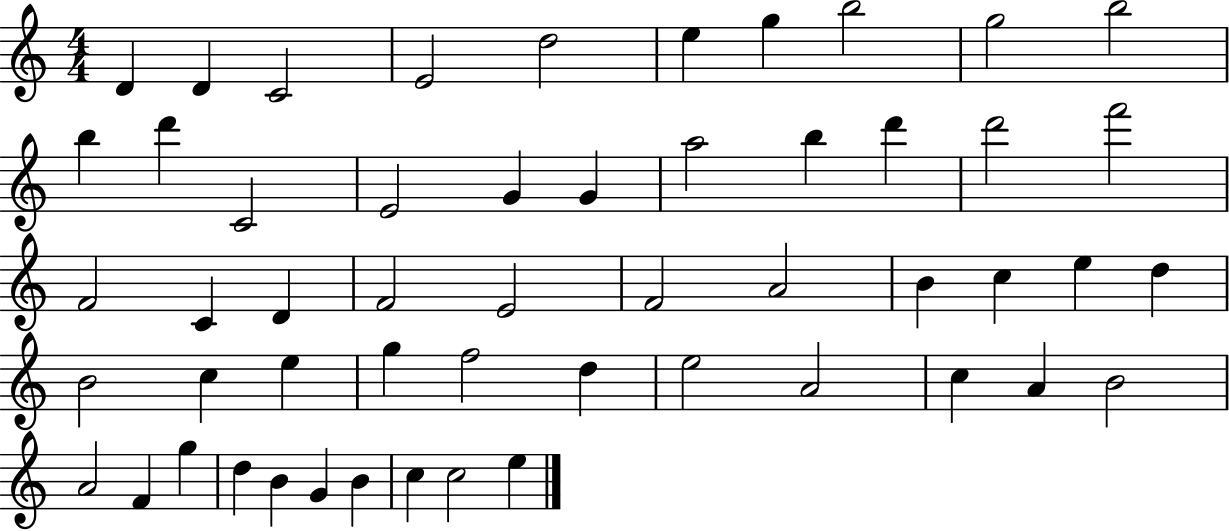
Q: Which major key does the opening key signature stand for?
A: C major